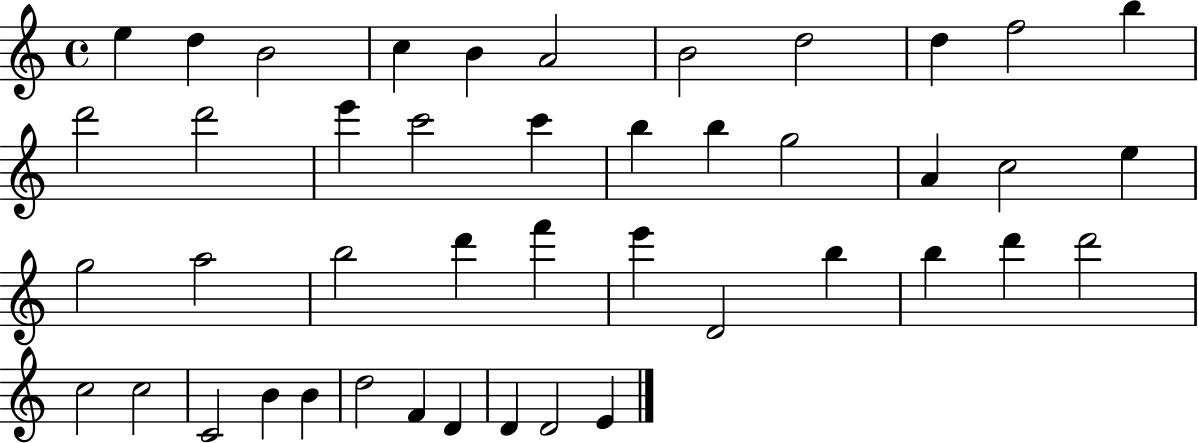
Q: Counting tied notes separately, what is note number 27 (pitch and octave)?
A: F6